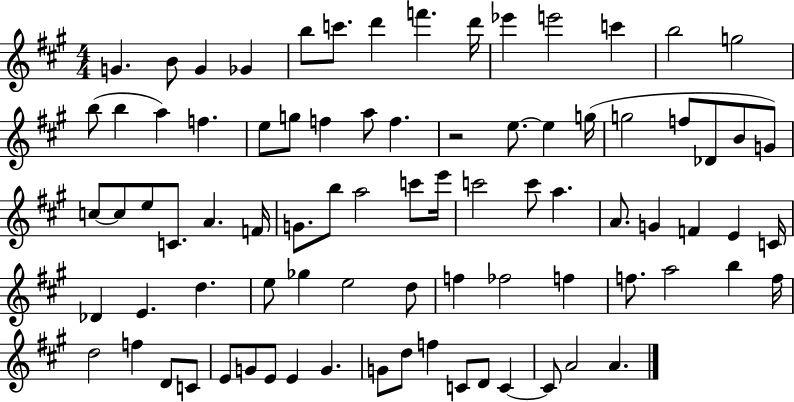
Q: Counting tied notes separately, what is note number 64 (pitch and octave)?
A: F5